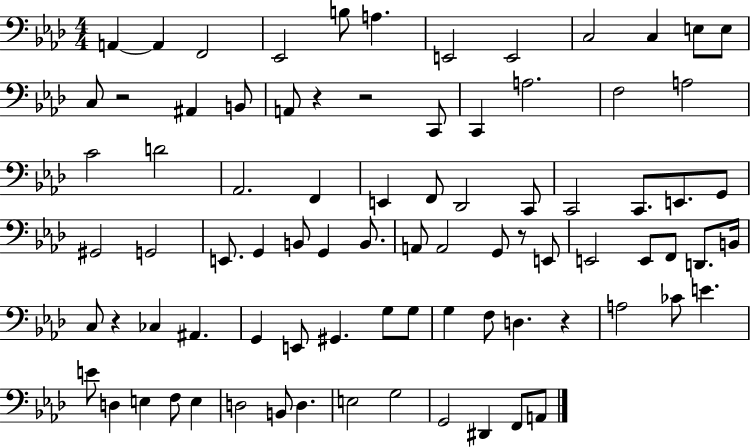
{
  \clef bass
  \numericTimeSignature
  \time 4/4
  \key aes \major
  a,4~ a,4 f,2 | ees,2 b8 a4. | e,2 e,2 | c2 c4 e8 e8 | \break c8 r2 ais,4 b,8 | a,8 r4 r2 c,8 | c,4 a2. | f2 a2 | \break c'2 d'2 | aes,2. f,4 | e,4 f,8 des,2 c,8 | c,2 c,8. e,8. g,8 | \break gis,2 g,2 | e,8. g,4 b,8 g,4 b,8. | a,8 a,2 g,8 r8 e,8 | e,2 e,8 f,8 d,8. b,16 | \break c8 r4 ces4 ais,4. | g,4 e,8 gis,4. g8 g8 | g4 f8 d4. r4 | a2 ces'8 e'4. | \break e'8 d4 e4 f8 e4 | d2 b,8 d4. | e2 g2 | g,2 dis,4 f,8 a,8 | \break \bar "|."
}